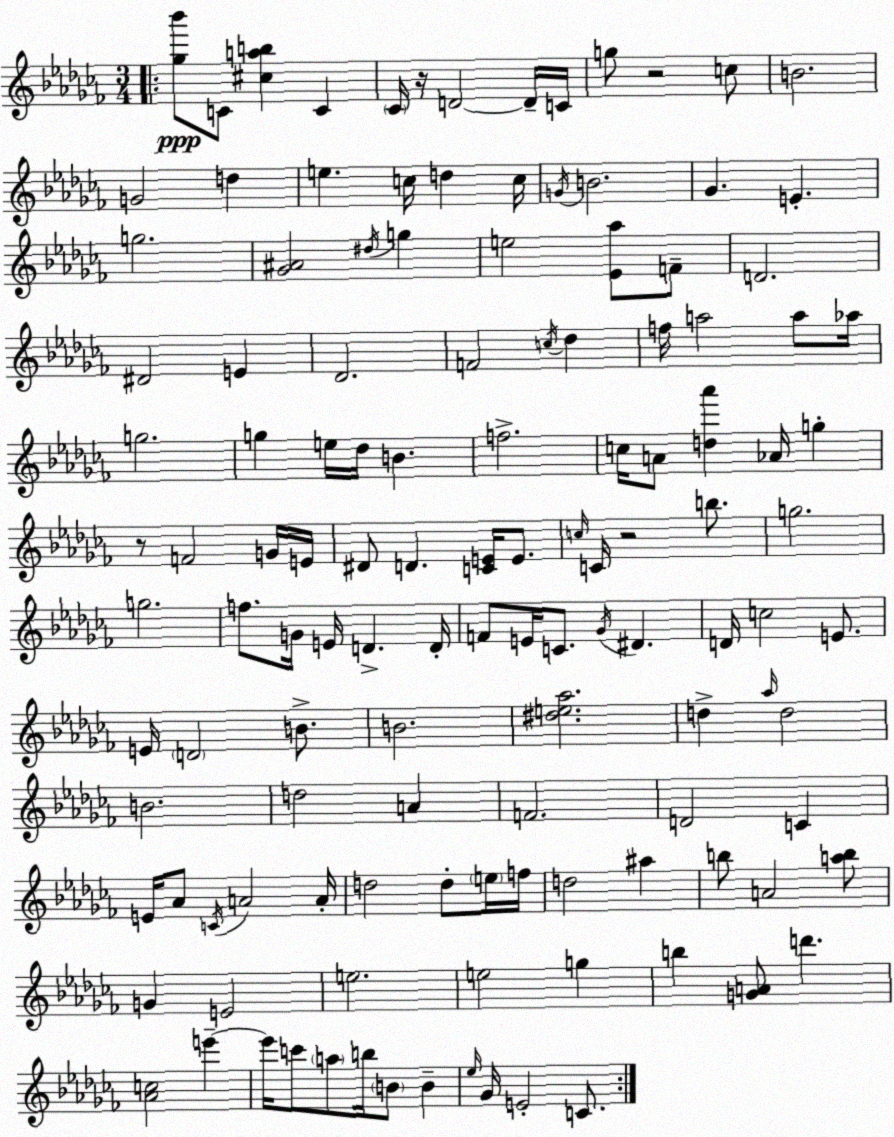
X:1
T:
M:3/4
L:1/8
K:Abm
|: !ppp![gb'] =C [^c=a=b]2 =C2 | C/2 z/2 =D4- !tenuto!=D/2 =C/2 | =g z4 =c | =B6 |
=G4 =d2 | =e3 =c/2 =d2 =c/2 | {/=G/2} =B6 | G3 .=E3 |
=g6 | [G^A]4 {/^d/2} =g2 | =e4 [_Ea] !tenuto!=F | =D6 |
^D4 =E2 | D6 | =F4 {/=c/2} d2 | =f/2 =a4 =a _a/2 |
=g6 | =g2 =e/2 d/2 =B3 | !accent!=f6 | =c/2 =A [=d_a']2 _A/2 .=g2 |
z =F4 =G/2 =E/2 | ^D =D3 [=C=E]/2 =E3/2 | {=c/2} =C/2 z4 =b3/2 | =g6 |
=g6 | =f3/2 =G/2 =E/2 !accent!=D3 .=D/2 | =F =E/2 =C3/2 {/G/2} ^D3 | =D/2 =c4 =E3/2 |
=E/2 =D4 !accent!=B3/2 | =B6 | [^d=ea]6 | !accent!=d2 {a/2} =d4 |
=B6 | =d4 =A2 | =F6 | =D4 =C2 |
=E/2 A {/=C/2} =A4 .=A/2 | =d4 .=d =e/2 =f/2 | =d4 ^a2 | =b =A4 [=a=b] |
=G2 =E4 | =e6 | =e4 =g2 | =b2 [=G=A] =d'3 |
[A=c]4 !tenuto!=e'2- | =e'/2 =c' =a =b/2 =B !tenuto!=B2 | {e/2} G/2 .=E4 =C3/2 :|